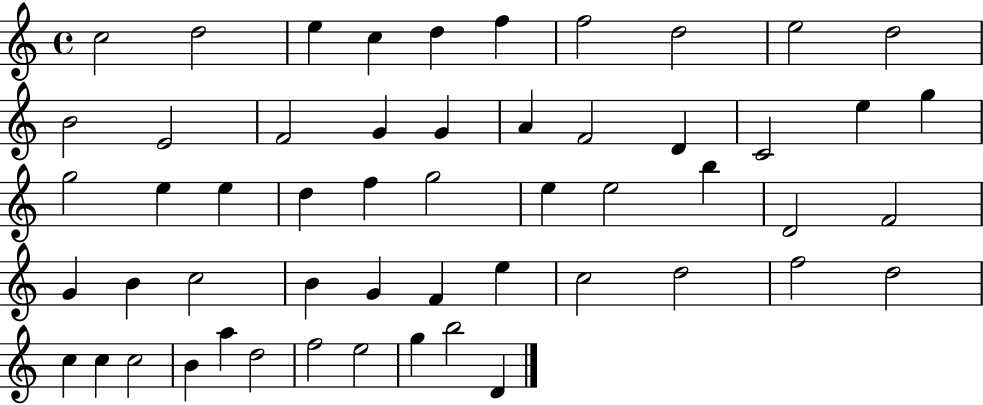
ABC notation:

X:1
T:
M:C
L:1/8
K:C
c4 d4 | e2 c2 d2 f2 | f4 d4 | e4 d4 |
B4 E4 | F4 G2 G2 | A2 F4 D2 | C4 e2 g2 |
g4 e2 e2 | d2 f2 g4 | e2 e4 b2 | D4 F4 |
G2 B2 c4 | B2 G2 F2 e2 | c4 d4 | f4 d4 |
c2 c2 c4 | B2 a2 d4 | f4 e4 | g2 b4 D2 |]